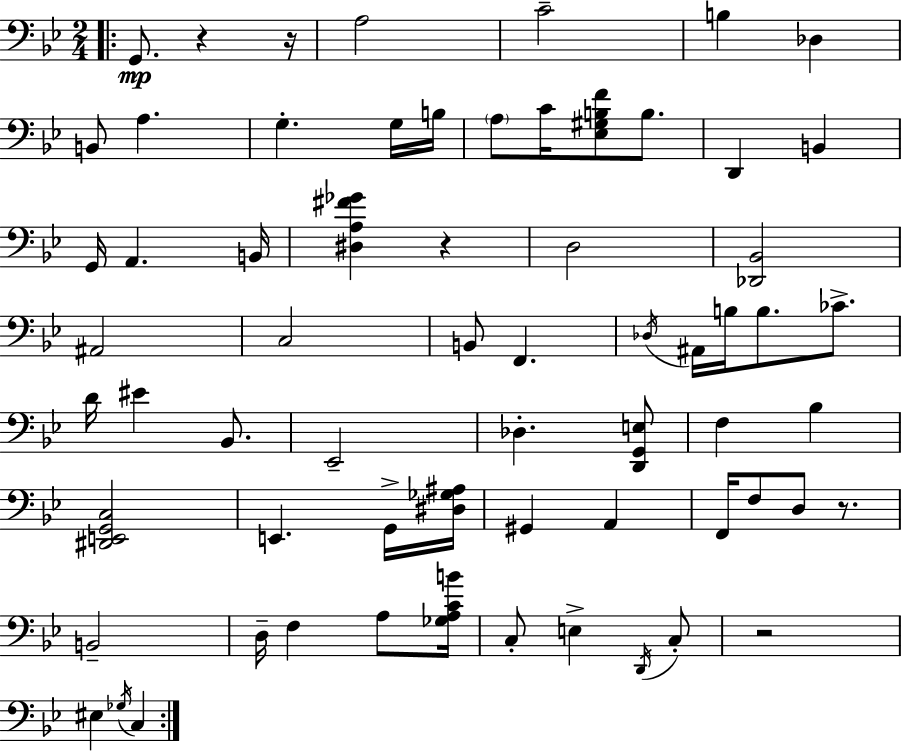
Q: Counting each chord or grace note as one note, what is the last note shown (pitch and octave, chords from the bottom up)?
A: C3